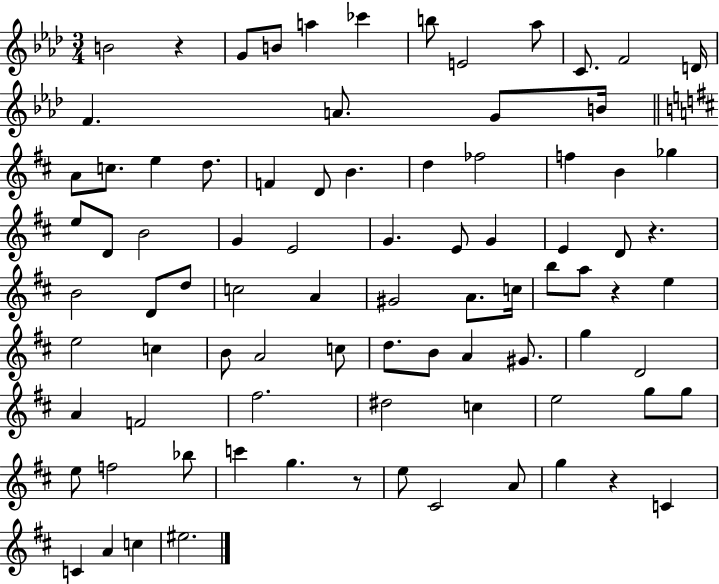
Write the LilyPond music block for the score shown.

{
  \clef treble
  \numericTimeSignature
  \time 3/4
  \key aes \major
  b'2 r4 | g'8 b'8 a''4 ces'''4 | b''8 e'2 aes''8 | c'8. f'2 d'16 | \break f'4. a'8. g'8 b'16 | \bar "||" \break \key d \major a'8 c''8. e''4 d''8. | f'4 d'8 b'4. | d''4 fes''2 | f''4 b'4 ges''4 | \break e''8 d'8 b'2 | g'4 e'2 | g'4. e'8 g'4 | e'4 d'8 r4. | \break b'2 d'8 d''8 | c''2 a'4 | gis'2 a'8. c''16 | b''8 a''8 r4 e''4 | \break e''2 c''4 | b'8 a'2 c''8 | d''8. b'8 a'4 gis'8. | g''4 d'2 | \break a'4 f'2 | fis''2. | dis''2 c''4 | e''2 g''8 g''8 | \break e''8 f''2 bes''8 | c'''4 g''4. r8 | e''8 cis'2 a'8 | g''4 r4 c'4 | \break c'4 a'4 c''4 | eis''2. | \bar "|."
}